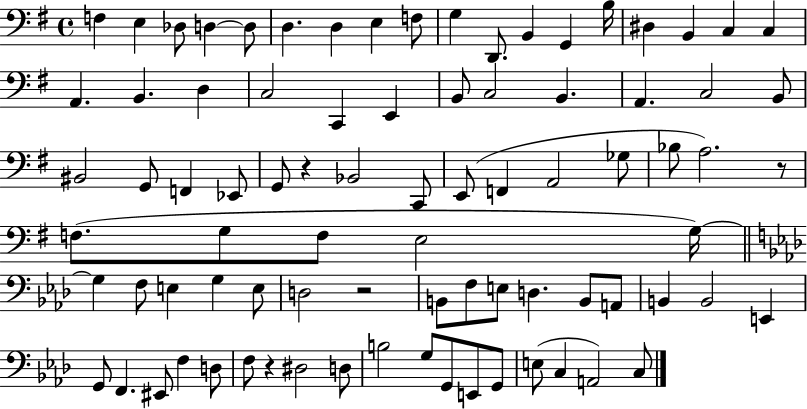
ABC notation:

X:1
T:
M:C
L:1/8
K:G clef=bass
=F,2 E,2 _D, =D,2- =D, | D,3 D,2 E,2 =F, | G,2 D,,3/2 B,,2 G,,2 B,/2 | ^D,2 B,,2 C,2 C,2 |
A,,3 B,,3 D,2 | C,4 C,,2 E,,2 | B,, C,4 B,,3 | A,,3 C,4 B,, |
^B,,4 G,, =F,,2 _E,, | G,, z2 _B,,4 C,, | (E,, =F,,2 A,,4 _G, | _B, A,6) z |
(=F,3/2 G, =F, E,4 G,/2-) ||
K:Ab clef=bass
G,2 F, =E,2 G,2 =E, | =D,4 z4 | =B,, F, =E, =D,3 =B,, =A,, | =B,,2 =B,,4 =E,,2 |
G,, F,,3 ^E,, F,2 =D, | F, z2 ^D,4 =D, | =B,4 G, G,, =E,, G,, | (=E, C,2 =A,,4) C, |]